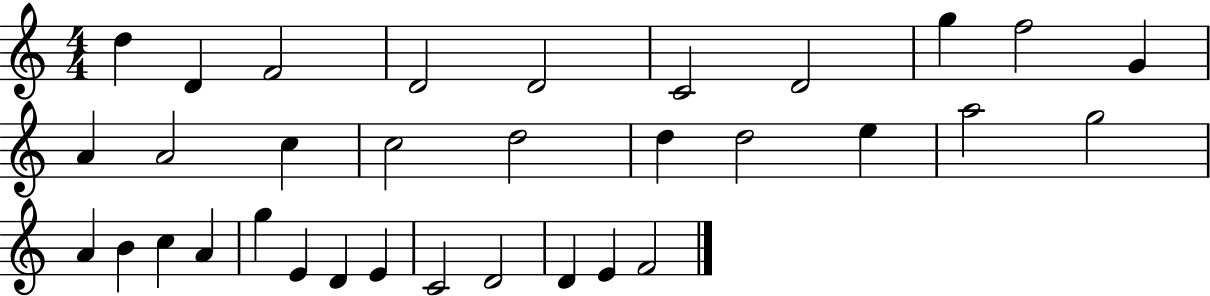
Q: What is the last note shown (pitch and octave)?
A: F4